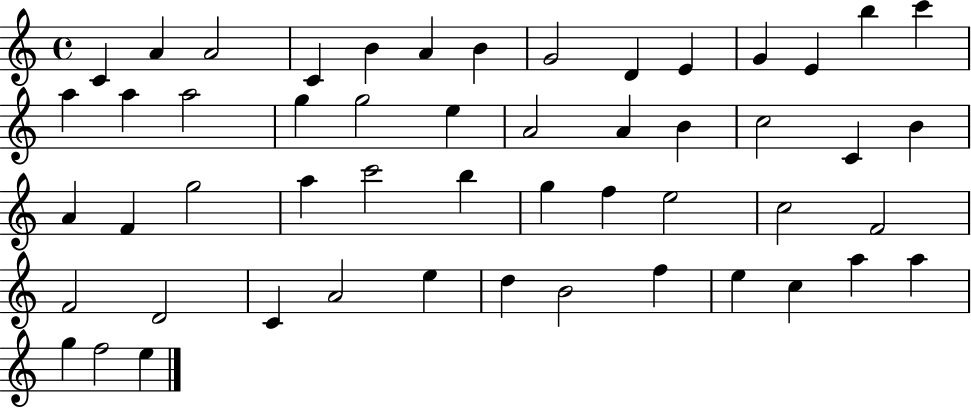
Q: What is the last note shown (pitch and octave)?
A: E5